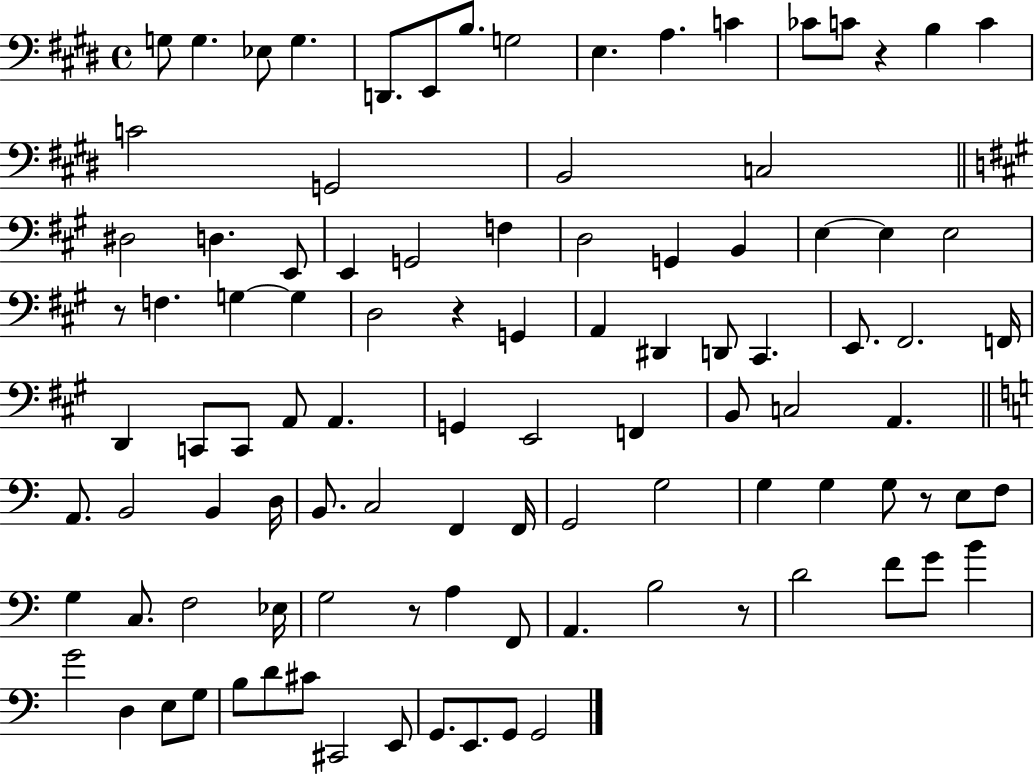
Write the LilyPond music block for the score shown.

{
  \clef bass
  \time 4/4
  \defaultTimeSignature
  \key e \major
  g8 g4. ees8 g4. | d,8. e,8 b8. g2 | e4. a4. c'4 | ces'8 c'8 r4 b4 c'4 | \break c'2 g,2 | b,2 c2 | \bar "||" \break \key a \major dis2 d4. e,8 | e,4 g,2 f4 | d2 g,4 b,4 | e4~ e4 e2 | \break r8 f4. g4~ g4 | d2 r4 g,4 | a,4 dis,4 d,8 cis,4. | e,8. fis,2. f,16 | \break d,4 c,8 c,8 a,8 a,4. | g,4 e,2 f,4 | b,8 c2 a,4. | \bar "||" \break \key c \major a,8. b,2 b,4 d16 | b,8. c2 f,4 f,16 | g,2 g2 | g4 g4 g8 r8 e8 f8 | \break g4 c8. f2 ees16 | g2 r8 a4 f,8 | a,4. b2 r8 | d'2 f'8 g'8 b'4 | \break g'2 d4 e8 g8 | b8 d'8 cis'8 cis,2 e,8 | g,8. e,8. g,8 g,2 | \bar "|."
}